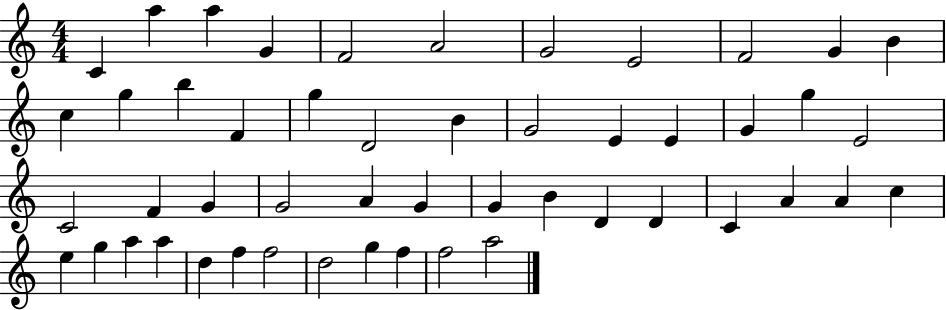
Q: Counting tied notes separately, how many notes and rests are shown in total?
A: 50